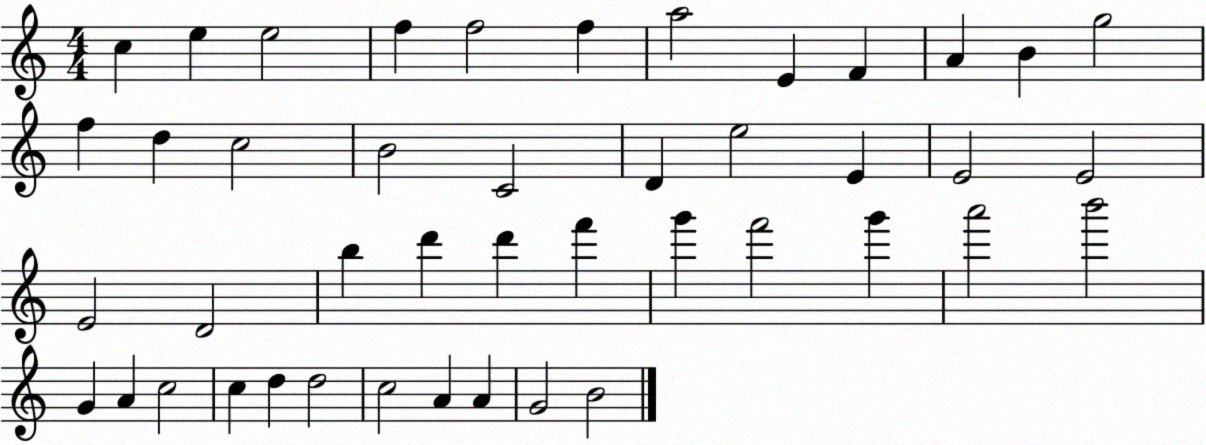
X:1
T:
M:4/4
L:1/8
K:C
c2 e2 e4 | f2 f4 f2 | a4 E2 F2 | A2 B2 g4 |
f2 d2 c4 | B4 C4 | D2 e4 E2 | E4 E4 |
E4 D4 | b2 d'2 d'2 f'2 | g'2 f'4 g'2 | a'4 b'4 |
G2 A2 c4 | c2 d2 d4 | c4 A2 A2 | G4 B4 |]